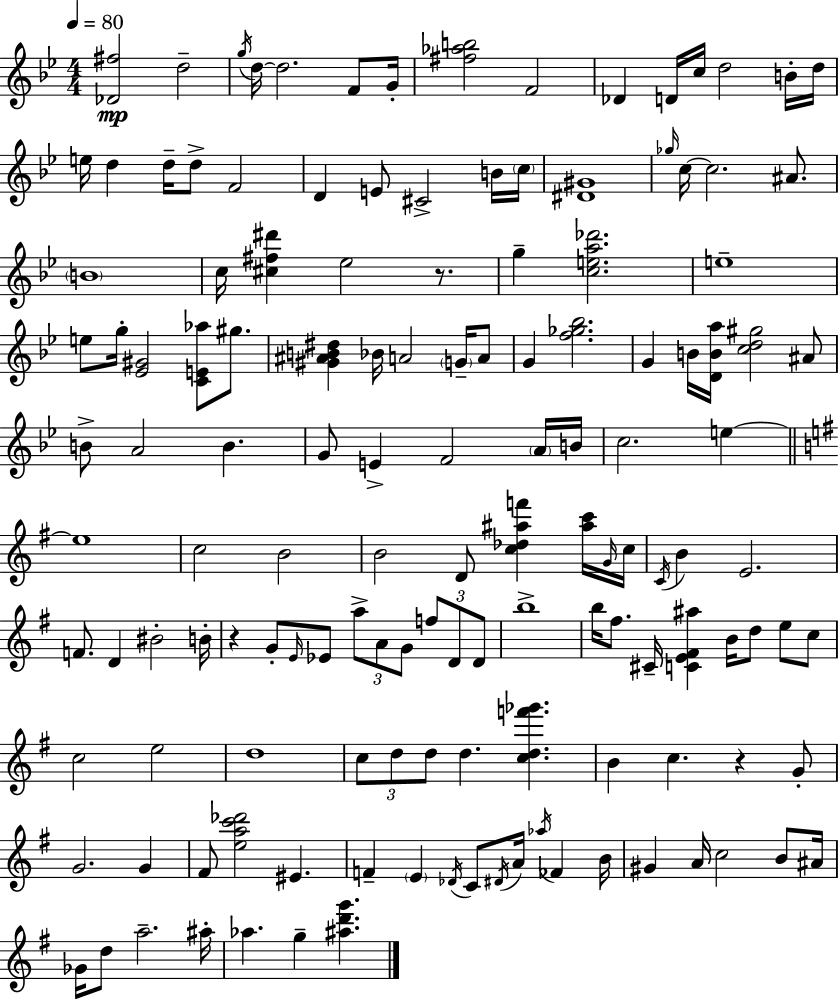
{
  \clef treble
  \numericTimeSignature
  \time 4/4
  \key bes \major
  \tempo 4 = 80
  <des' fis''>2\mp d''2-- | \acciaccatura { g''16 } d''16~ d''2. f'8 g'16-. | <fis'' aes'' b''>2 f'2 | des'4 d'16 c''16 d''2 b'16-. d''16 | \break e''16 d''4 d''16-- d''8-> f'2 | d'4 e'8 cis'2-> b'16 \parenthesize c''16 | <dis' gis'>1 | \grace { ges''16 } c''16~ c''2. ais'8. | \break \parenthesize b'1 | c''16 <cis'' fis'' dis'''>4 ees''2 r8. | g''4-- <c'' e'' a'' des'''>2. | e''1-- | \break e''8 g''16-. <ees' gis'>2 <c' e' aes''>8 gis''8. | <gis' ais' b' dis''>4 bes'16 a'2 \parenthesize g'16-- a'8 | g'4 <f'' ges'' bes''>2. | g'4 b'16 <d' b' a''>16 <c'' d'' gis''>2 ais'8 | \break b'8-> a'2 b'4. | g'8 e'4-> f'2 \parenthesize a'16 b'16 | c''2. e''4~ | \bar "||" \break \key g \major e''1 | c''2 b'2 | b'2 d'8 <c'' des'' ais'' f'''>4 <ais'' c'''>16 \grace { g'16 } c''16 | \acciaccatura { c'16 } b'4 e'2. | \break f'8. d'4 bis'2-. b'16-. | r4 g'8-. \grace { e'16 } ees'8 \tuplet 3/2 { a''8-> a'8 g'8 } \tuplet 3/2 { f''8 d'8 d'8 } | b''1-> | b''16 fis''8. cis'16-- <c' e' fis' ais''>4 b'16 d''8 e''8 c''8 | \break c''2 e''2 | d''1 | \tuplet 3/2 { c''8 d''8 d''8 } d''4. <c'' d'' f''' ges'''>4. | b'4 c''4. r4 g'8-. | \break g'2. g'4 | fis'8 <e'' a'' c''' des'''>2 eis'4. | f'4-- \parenthesize e'4 \acciaccatura { des'16 } c'8 \acciaccatura { dis'16 } a'16 \acciaccatura { aes''16 } fes'4 b'16 | gis'4 a'16 c''2 b'8 ais'16 | \break ges'16 d''8 a''2.-- ais''16-. | aes''4. g''4-- <ais'' d''' g'''>4. | \bar "|."
}